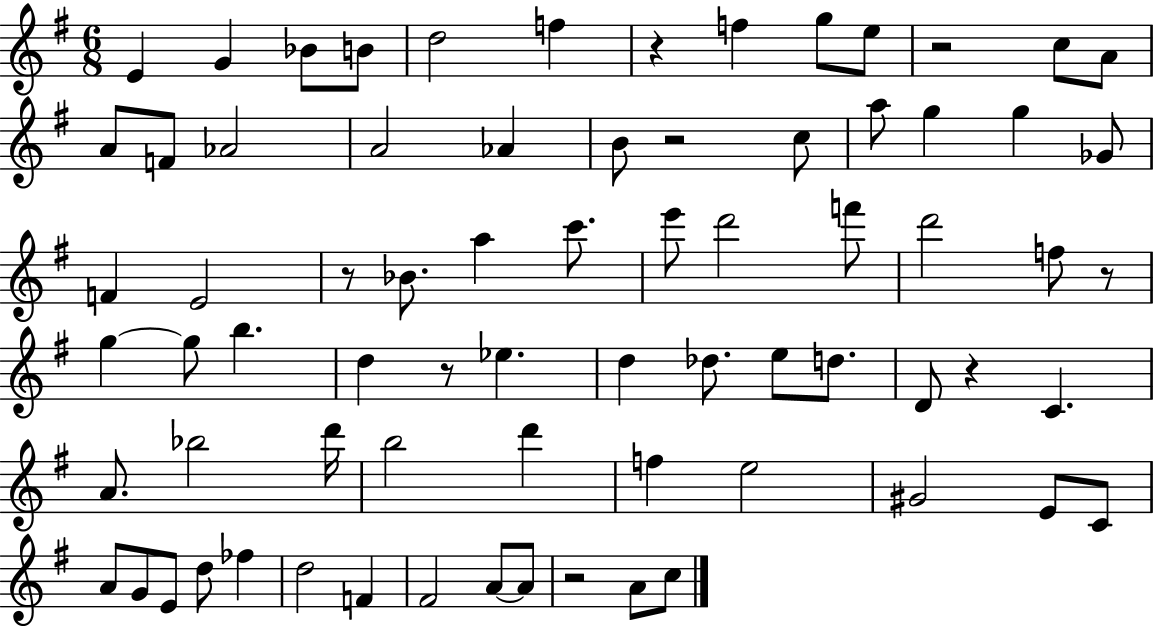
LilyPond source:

{
  \clef treble
  \numericTimeSignature
  \time 6/8
  \key g \major
  e'4 g'4 bes'8 b'8 | d''2 f''4 | r4 f''4 g''8 e''8 | r2 c''8 a'8 | \break a'8 f'8 aes'2 | a'2 aes'4 | b'8 r2 c''8 | a''8 g''4 g''4 ges'8 | \break f'4 e'2 | r8 bes'8. a''4 c'''8. | e'''8 d'''2 f'''8 | d'''2 f''8 r8 | \break g''4~ g''8 b''4. | d''4 r8 ees''4. | d''4 des''8. e''8 d''8. | d'8 r4 c'4. | \break a'8. bes''2 d'''16 | b''2 d'''4 | f''4 e''2 | gis'2 e'8 c'8 | \break a'8 g'8 e'8 d''8 fes''4 | d''2 f'4 | fis'2 a'8~ a'8 | r2 a'8 c''8 | \break \bar "|."
}